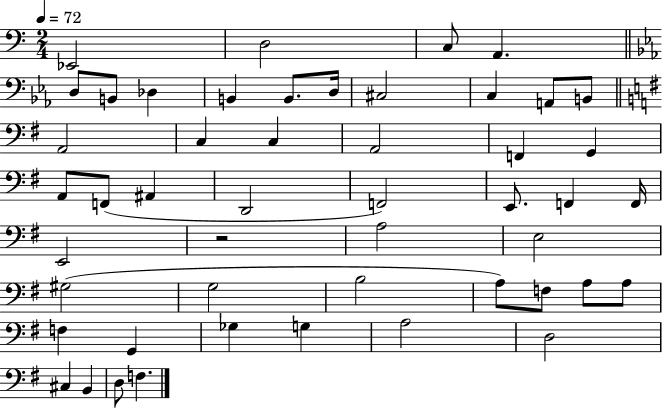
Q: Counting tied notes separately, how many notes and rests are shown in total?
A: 49